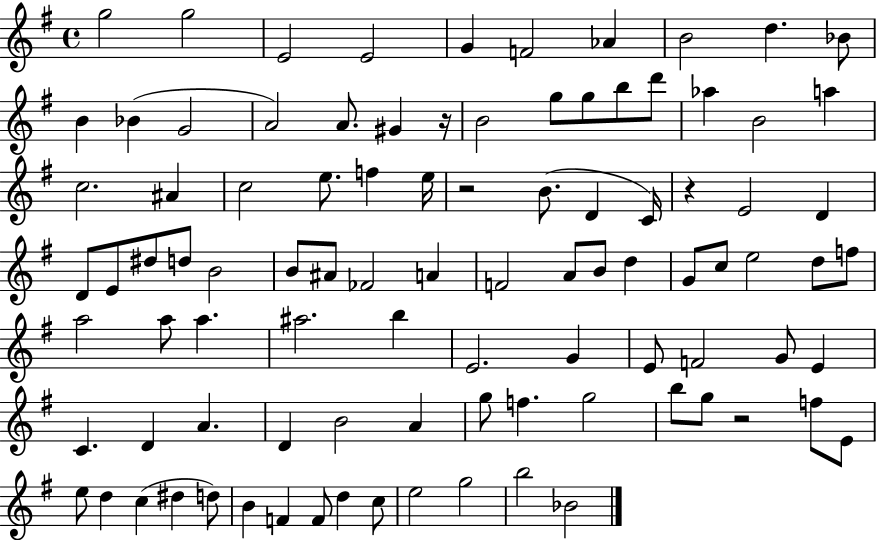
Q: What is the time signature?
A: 4/4